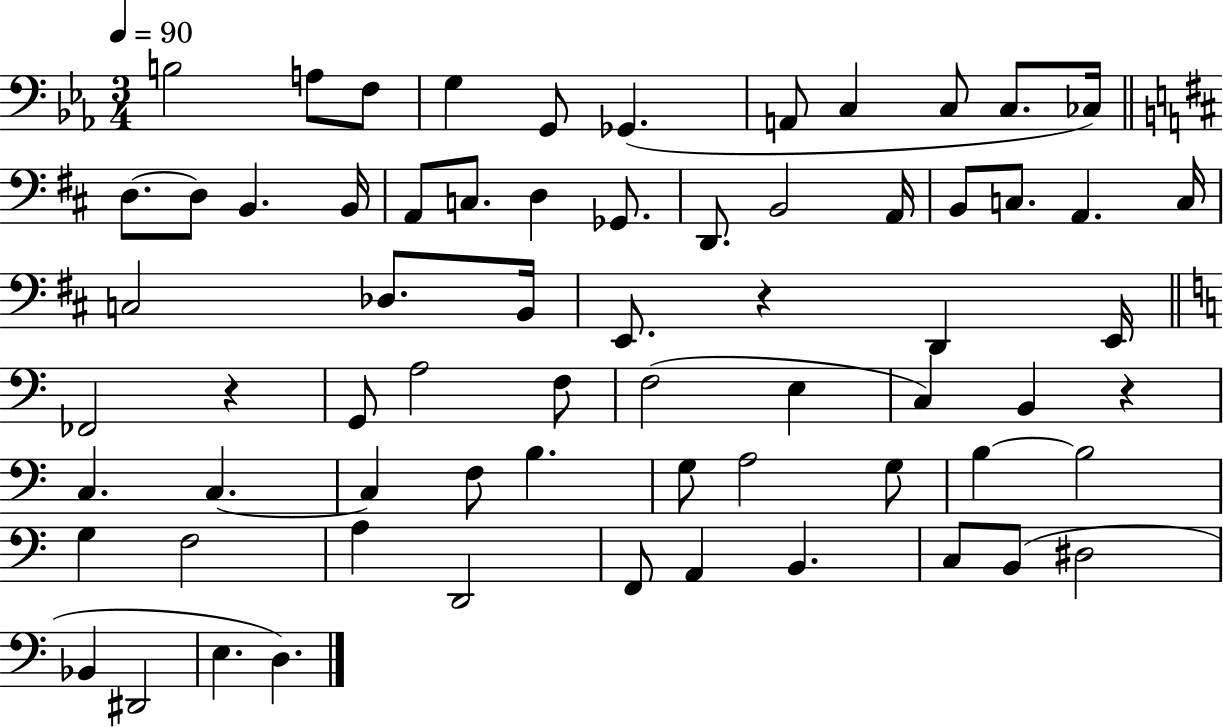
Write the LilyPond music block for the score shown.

{
  \clef bass
  \numericTimeSignature
  \time 3/4
  \key ees \major
  \tempo 4 = 90
  b2 a8 f8 | g4 g,8 ges,4.( | a,8 c4 c8 c8. ces16) | \bar "||" \break \key d \major d8.~ d8 b,4. b,16 | a,8 c8. d4 ges,8. | d,8. b,2 a,16 | b,8 c8. a,4. c16 | \break c2 des8. b,16 | e,8. r4 d,4 e,16 | \bar "||" \break \key a \minor fes,2 r4 | g,8 a2 f8 | f2( e4 | c4) b,4 r4 | \break c4. c4.~ | c4 f8 b4. | g8 a2 g8 | b4~ b2 | \break g4 f2 | a4 d,2 | f,8 a,4 b,4. | c8 b,8( dis2 | \break bes,4 dis,2 | e4. d4.) | \bar "|."
}